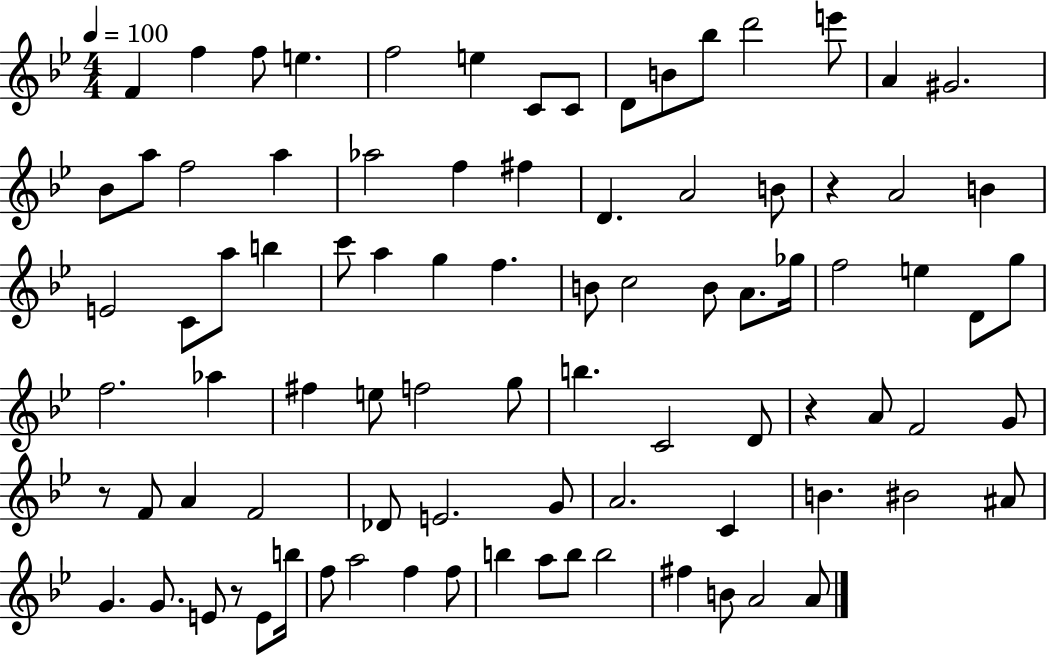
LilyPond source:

{
  \clef treble
  \numericTimeSignature
  \time 4/4
  \key bes \major
  \tempo 4 = 100
  f'4 f''4 f''8 e''4. | f''2 e''4 c'8 c'8 | d'8 b'8 bes''8 d'''2 e'''8 | a'4 gis'2. | \break bes'8 a''8 f''2 a''4 | aes''2 f''4 fis''4 | d'4. a'2 b'8 | r4 a'2 b'4 | \break e'2 c'8 a''8 b''4 | c'''8 a''4 g''4 f''4. | b'8 c''2 b'8 a'8. ges''16 | f''2 e''4 d'8 g''8 | \break f''2. aes''4 | fis''4 e''8 f''2 g''8 | b''4. c'2 d'8 | r4 a'8 f'2 g'8 | \break r8 f'8 a'4 f'2 | des'8 e'2. g'8 | a'2. c'4 | b'4. bis'2 ais'8 | \break g'4. g'8. e'8 r8 e'8 b''16 | f''8 a''2 f''4 f''8 | b''4 a''8 b''8 b''2 | fis''4 b'8 a'2 a'8 | \break \bar "|."
}